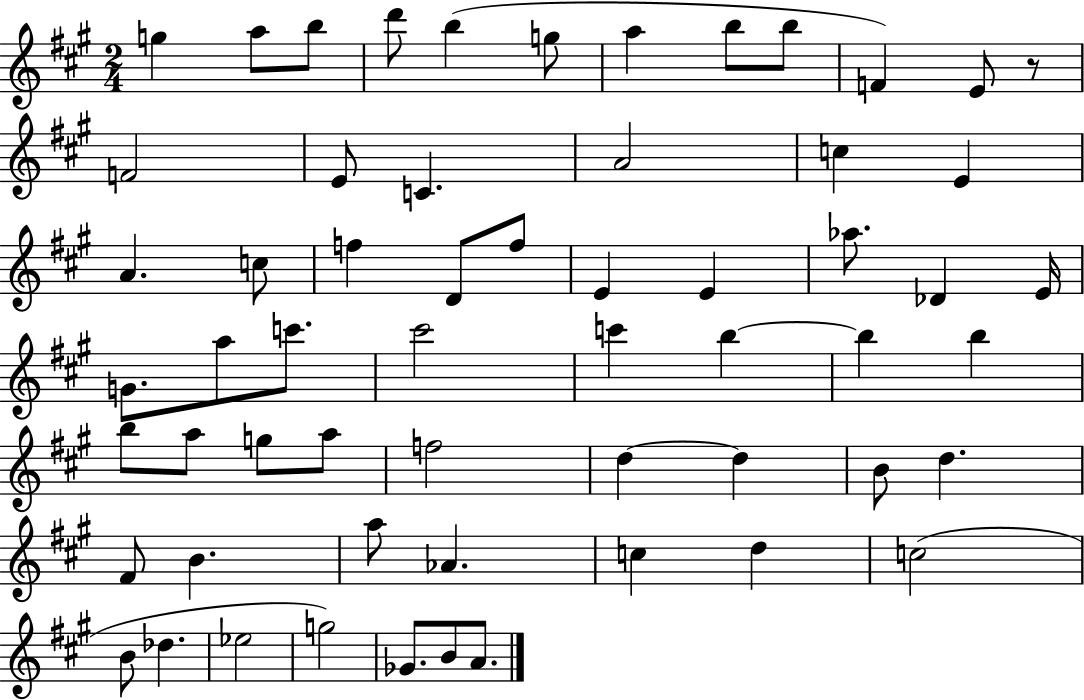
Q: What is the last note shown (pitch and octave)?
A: A4